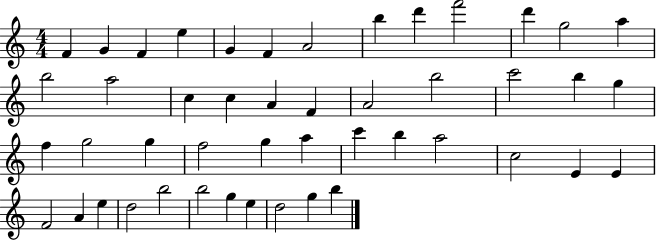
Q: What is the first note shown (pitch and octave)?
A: F4